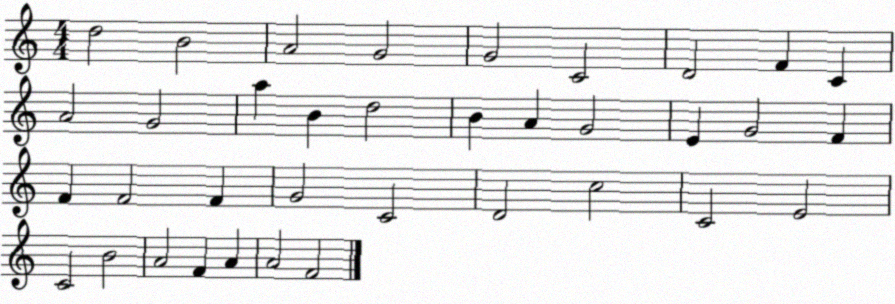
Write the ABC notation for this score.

X:1
T:
M:4/4
L:1/8
K:C
d4 B4 | A4 G4 | G4 C4 | D4 F2 C2 |
A4 G4 | a2 B2 d4 | B2 A2 G4 | E2 G4 F2 |
F2 F4 F2 | G4 C4 | D4 c4 | C4 E4 |
C4 B4 | A4 F2 A2 | A4 F4 |]